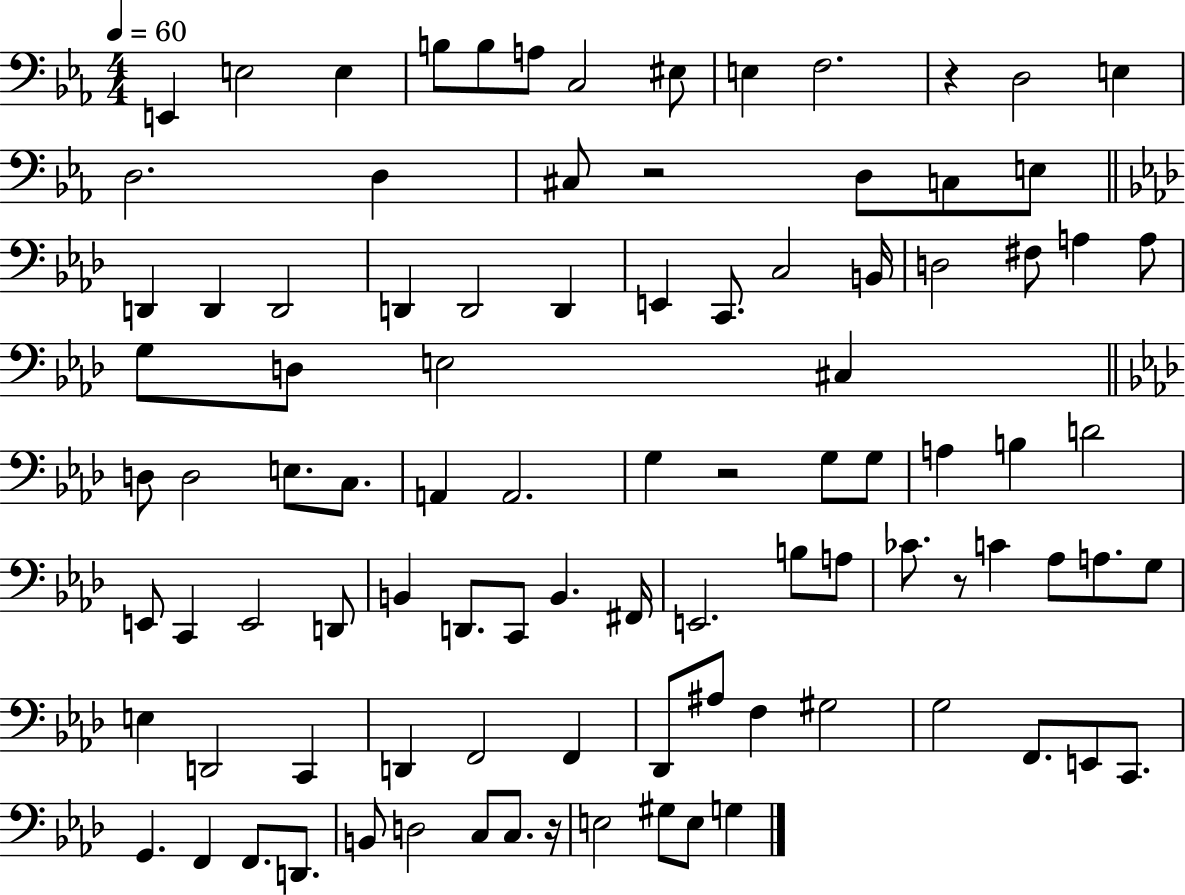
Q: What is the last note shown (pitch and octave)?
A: G3